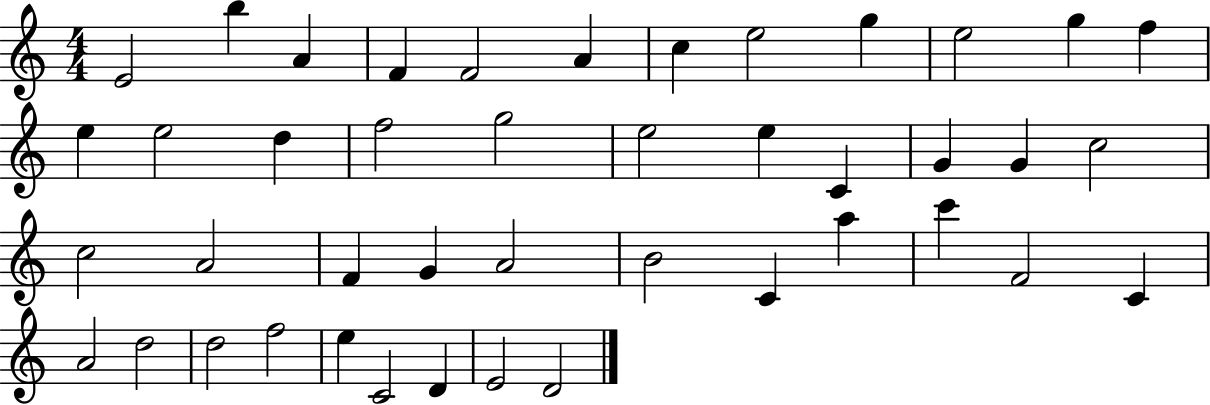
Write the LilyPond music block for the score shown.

{
  \clef treble
  \numericTimeSignature
  \time 4/4
  \key c \major
  e'2 b''4 a'4 | f'4 f'2 a'4 | c''4 e''2 g''4 | e''2 g''4 f''4 | \break e''4 e''2 d''4 | f''2 g''2 | e''2 e''4 c'4 | g'4 g'4 c''2 | \break c''2 a'2 | f'4 g'4 a'2 | b'2 c'4 a''4 | c'''4 f'2 c'4 | \break a'2 d''2 | d''2 f''2 | e''4 c'2 d'4 | e'2 d'2 | \break \bar "|."
}